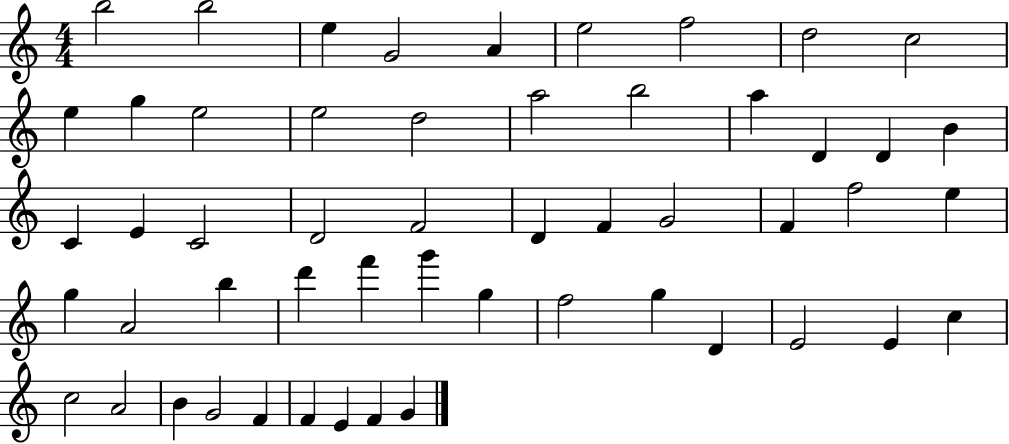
B5/h B5/h E5/q G4/h A4/q E5/h F5/h D5/h C5/h E5/q G5/q E5/h E5/h D5/h A5/h B5/h A5/q D4/q D4/q B4/q C4/q E4/q C4/h D4/h F4/h D4/q F4/q G4/h F4/q F5/h E5/q G5/q A4/h B5/q D6/q F6/q G6/q G5/q F5/h G5/q D4/q E4/h E4/q C5/q C5/h A4/h B4/q G4/h F4/q F4/q E4/q F4/q G4/q